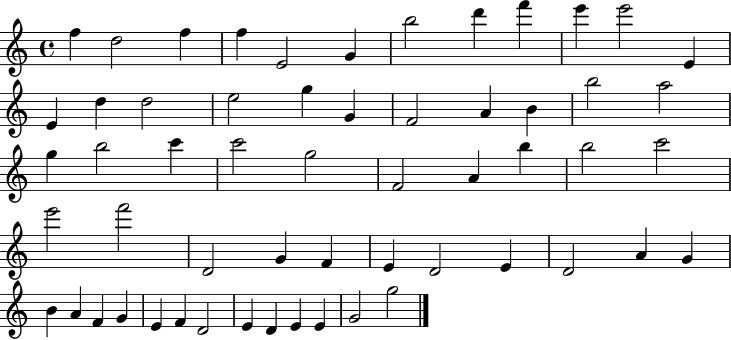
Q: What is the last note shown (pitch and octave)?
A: G5